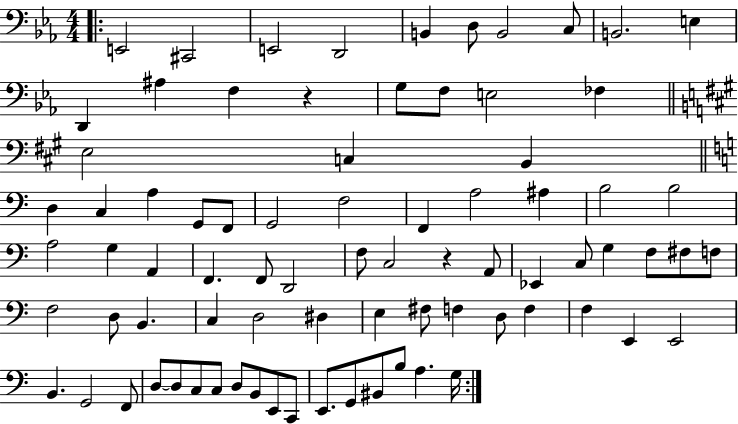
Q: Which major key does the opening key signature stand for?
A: Eb major